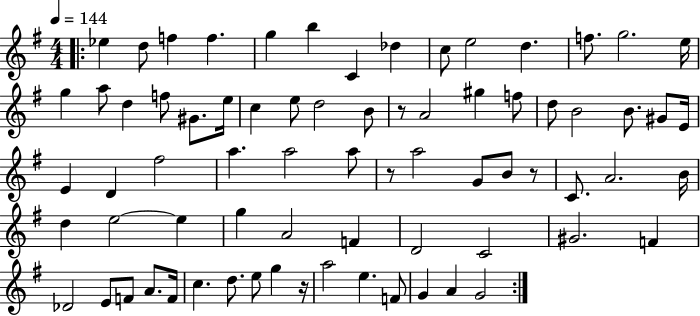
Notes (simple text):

Eb5/q D5/e F5/q F5/q. G5/q B5/q C4/q Db5/q C5/e E5/h D5/q. F5/e. G5/h. E5/s G5/q A5/e D5/q F5/e G#4/e. E5/s C5/q E5/e D5/h B4/e R/e A4/h G#5/q F5/e D5/e B4/h B4/e. G#4/e E4/s E4/q D4/q F#5/h A5/q. A5/h A5/e R/e A5/h G4/e B4/e R/e C4/e. A4/h. B4/s D5/q E5/h E5/q G5/q A4/h F4/q D4/h C4/h G#4/h. F4/q Db4/h E4/e F4/e A4/e. F4/s C5/q. D5/e. E5/e G5/q R/s A5/h E5/q. F4/e G4/q A4/q G4/h